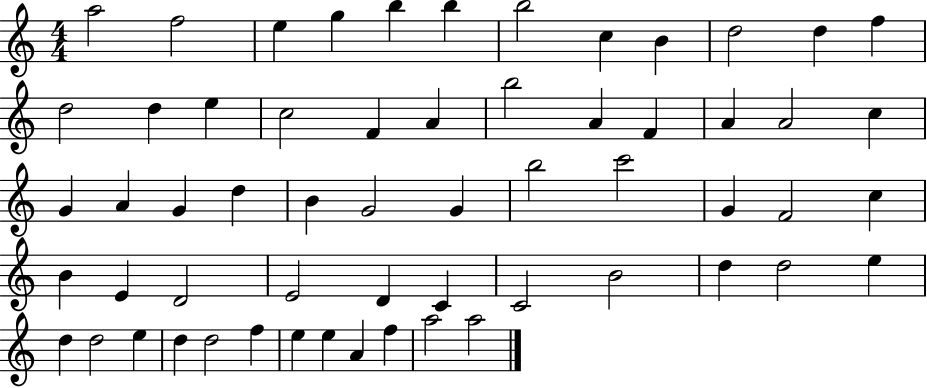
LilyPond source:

{
  \clef treble
  \numericTimeSignature
  \time 4/4
  \key c \major
  a''2 f''2 | e''4 g''4 b''4 b''4 | b''2 c''4 b'4 | d''2 d''4 f''4 | \break d''2 d''4 e''4 | c''2 f'4 a'4 | b''2 a'4 f'4 | a'4 a'2 c''4 | \break g'4 a'4 g'4 d''4 | b'4 g'2 g'4 | b''2 c'''2 | g'4 f'2 c''4 | \break b'4 e'4 d'2 | e'2 d'4 c'4 | c'2 b'2 | d''4 d''2 e''4 | \break d''4 d''2 e''4 | d''4 d''2 f''4 | e''4 e''4 a'4 f''4 | a''2 a''2 | \break \bar "|."
}